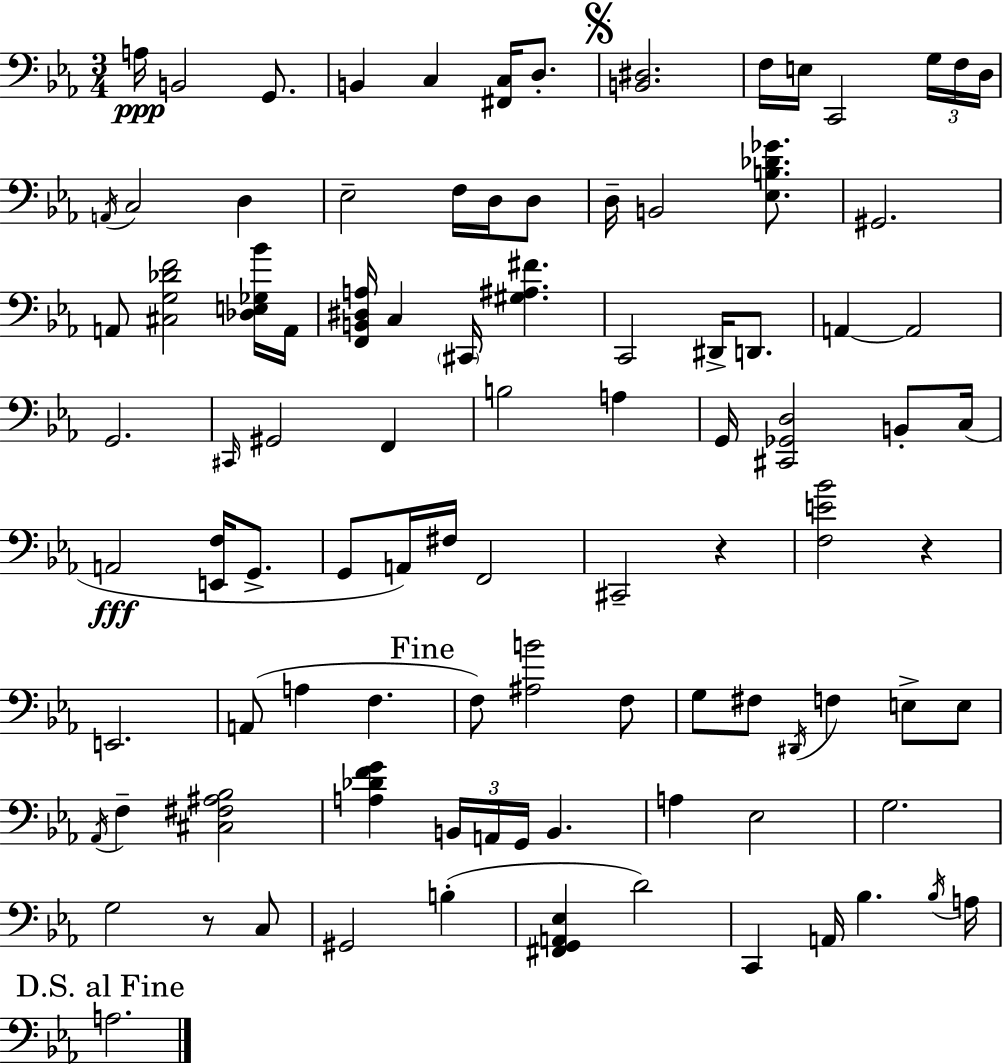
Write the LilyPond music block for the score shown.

{
  \clef bass
  \numericTimeSignature
  \time 3/4
  \key c \minor
  a16\ppp b,2 g,8. | b,4 c4 <fis, c>16 d8.-. | \mark \markup { \musicglyph "scripts.segno" } <b, dis>2. | f16 e16 c,2 \tuplet 3/2 { g16 f16 d16 } | \break \acciaccatura { a,16 } c2 d4 | ees2-- f16 d16 d8 | d16-- b,2 <ees b des' ges'>8. | gis,2. | \break a,8 <cis g des' f'>2 <des e ges bes'>16 a,16 | <f, b, dis a>16 c4 \parenthesize cis,16 <gis ais fis'>4. | c,2 dis,16-> d,8. | a,4~ a,2 | \break g,2. | \grace { cis,16 } gis,2 f,4 | b2 a4 | g,16 <cis, ges, d>2 b,8-. c16( | \break a,2\fff <e, f>16 g,8.-> | g,8 a,16) fis16 f,2 | cis,2-- r4 | <f e' bes'>2 r4 | \break e,2. | a,8( a4 f4. | \once \override Score.RehearsalMark.break-visibility = #begin-of-line-invisible \once \override Score.RehearsalMark.self-alignment-X = #RIGHT \mark "Fine" f8) <ais b'>2 f8 | g8 fis8 \acciaccatura { dis,16 } f4 e8-> e8 | \break \acciaccatura { aes,16 } f4-- <cis fis ais bes>2 | <a des' f' g'>4 \tuplet 3/2 { b,16 a,16 g,16 } b,4. | a4 ees2 | g2. | \break g2 r8 c8 | gis,2 b4-.( | <fis, g, a, ees>4 d'2) | c,4 a,16 bes4. \acciaccatura { bes16 } a16 | \break a2. | \once \override Score.RehearsalMark.break-visibility = #begin-of-line-invisible \once \override Score.RehearsalMark.self-alignment-X = #RIGHT \mark "D.S. al Fine" \bar "|."
}